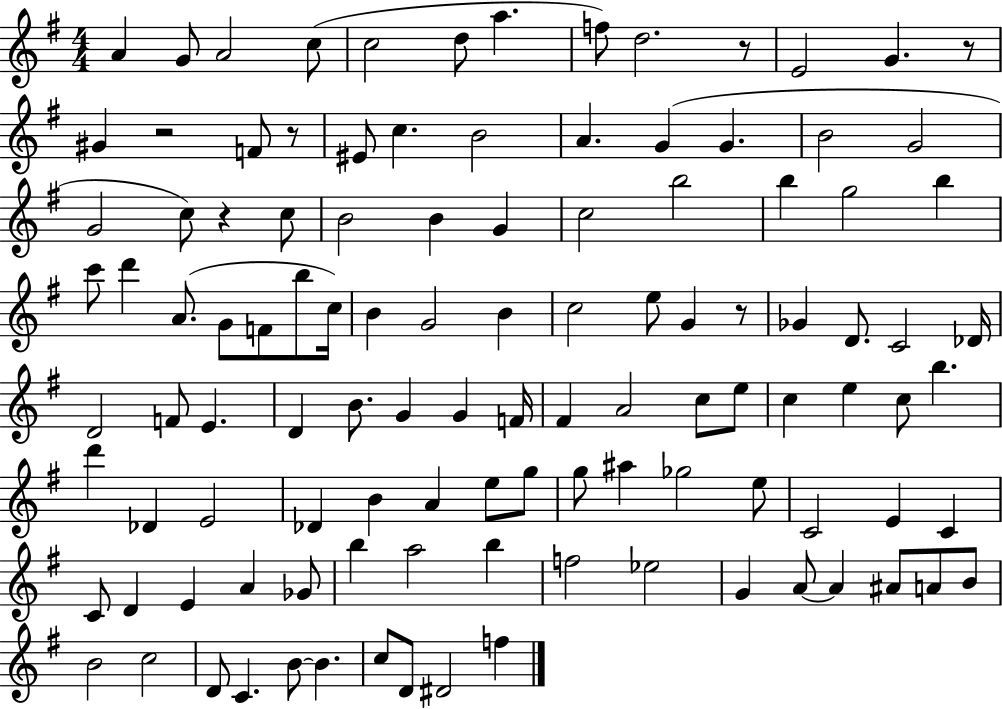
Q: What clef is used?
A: treble